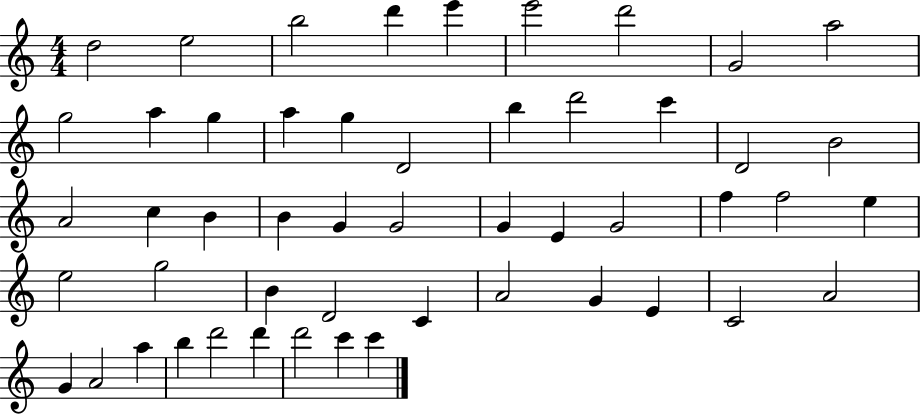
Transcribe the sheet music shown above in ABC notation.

X:1
T:
M:4/4
L:1/8
K:C
d4 e4 | b4 d'2 e'2 | e'4 d'4 | G4 a4 |
g4 a2 g2 | a2 g2 D4 | b2 d'4 c'2 | D4 B4 |
A4 c2 B2 | B2 G2 G4 | G2 E2 G4 | f2 f4 e2 |
e4 g4 | B2 D4 C2 | A4 G2 E2 | C4 A4 |
G2 A4 a2 | b2 d'4 d'2 | d'4 c'2 c'2 |]